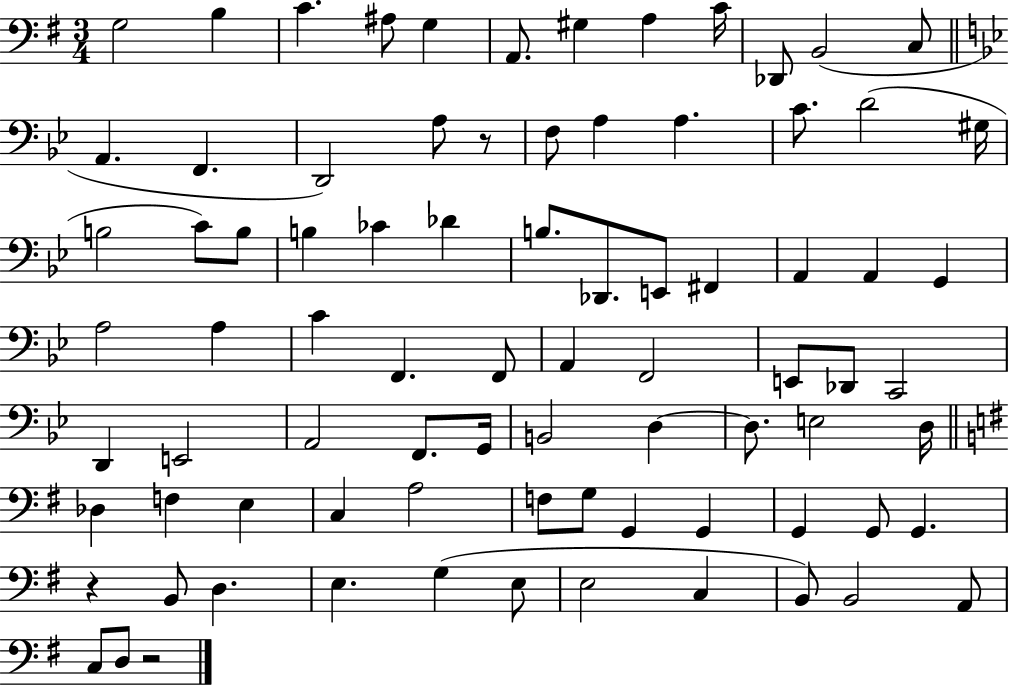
{
  \clef bass
  \numericTimeSignature
  \time 3/4
  \key g \major
  g2 b4 | c'4. ais8 g4 | a,8. gis4 a4 c'16 | des,8 b,2( c8 | \break \bar "||" \break \key g \minor a,4. f,4. | d,2) a8 r8 | f8 a4 a4. | c'8. d'2( gis16 | \break b2 c'8) b8 | b4 ces'4 des'4 | b8. des,8. e,8 fis,4 | a,4 a,4 g,4 | \break a2 a4 | c'4 f,4. f,8 | a,4 f,2 | e,8 des,8 c,2 | \break d,4 e,2 | a,2 f,8. g,16 | b,2 d4~ | d8. e2 d16 | \break \bar "||" \break \key e \minor des4 f4 e4 | c4 a2 | f8 g8 g,4 g,4 | g,4 g,8 g,4. | \break r4 b,8 d4. | e4. g4( e8 | e2 c4 | b,8) b,2 a,8 | \break c8 d8 r2 | \bar "|."
}